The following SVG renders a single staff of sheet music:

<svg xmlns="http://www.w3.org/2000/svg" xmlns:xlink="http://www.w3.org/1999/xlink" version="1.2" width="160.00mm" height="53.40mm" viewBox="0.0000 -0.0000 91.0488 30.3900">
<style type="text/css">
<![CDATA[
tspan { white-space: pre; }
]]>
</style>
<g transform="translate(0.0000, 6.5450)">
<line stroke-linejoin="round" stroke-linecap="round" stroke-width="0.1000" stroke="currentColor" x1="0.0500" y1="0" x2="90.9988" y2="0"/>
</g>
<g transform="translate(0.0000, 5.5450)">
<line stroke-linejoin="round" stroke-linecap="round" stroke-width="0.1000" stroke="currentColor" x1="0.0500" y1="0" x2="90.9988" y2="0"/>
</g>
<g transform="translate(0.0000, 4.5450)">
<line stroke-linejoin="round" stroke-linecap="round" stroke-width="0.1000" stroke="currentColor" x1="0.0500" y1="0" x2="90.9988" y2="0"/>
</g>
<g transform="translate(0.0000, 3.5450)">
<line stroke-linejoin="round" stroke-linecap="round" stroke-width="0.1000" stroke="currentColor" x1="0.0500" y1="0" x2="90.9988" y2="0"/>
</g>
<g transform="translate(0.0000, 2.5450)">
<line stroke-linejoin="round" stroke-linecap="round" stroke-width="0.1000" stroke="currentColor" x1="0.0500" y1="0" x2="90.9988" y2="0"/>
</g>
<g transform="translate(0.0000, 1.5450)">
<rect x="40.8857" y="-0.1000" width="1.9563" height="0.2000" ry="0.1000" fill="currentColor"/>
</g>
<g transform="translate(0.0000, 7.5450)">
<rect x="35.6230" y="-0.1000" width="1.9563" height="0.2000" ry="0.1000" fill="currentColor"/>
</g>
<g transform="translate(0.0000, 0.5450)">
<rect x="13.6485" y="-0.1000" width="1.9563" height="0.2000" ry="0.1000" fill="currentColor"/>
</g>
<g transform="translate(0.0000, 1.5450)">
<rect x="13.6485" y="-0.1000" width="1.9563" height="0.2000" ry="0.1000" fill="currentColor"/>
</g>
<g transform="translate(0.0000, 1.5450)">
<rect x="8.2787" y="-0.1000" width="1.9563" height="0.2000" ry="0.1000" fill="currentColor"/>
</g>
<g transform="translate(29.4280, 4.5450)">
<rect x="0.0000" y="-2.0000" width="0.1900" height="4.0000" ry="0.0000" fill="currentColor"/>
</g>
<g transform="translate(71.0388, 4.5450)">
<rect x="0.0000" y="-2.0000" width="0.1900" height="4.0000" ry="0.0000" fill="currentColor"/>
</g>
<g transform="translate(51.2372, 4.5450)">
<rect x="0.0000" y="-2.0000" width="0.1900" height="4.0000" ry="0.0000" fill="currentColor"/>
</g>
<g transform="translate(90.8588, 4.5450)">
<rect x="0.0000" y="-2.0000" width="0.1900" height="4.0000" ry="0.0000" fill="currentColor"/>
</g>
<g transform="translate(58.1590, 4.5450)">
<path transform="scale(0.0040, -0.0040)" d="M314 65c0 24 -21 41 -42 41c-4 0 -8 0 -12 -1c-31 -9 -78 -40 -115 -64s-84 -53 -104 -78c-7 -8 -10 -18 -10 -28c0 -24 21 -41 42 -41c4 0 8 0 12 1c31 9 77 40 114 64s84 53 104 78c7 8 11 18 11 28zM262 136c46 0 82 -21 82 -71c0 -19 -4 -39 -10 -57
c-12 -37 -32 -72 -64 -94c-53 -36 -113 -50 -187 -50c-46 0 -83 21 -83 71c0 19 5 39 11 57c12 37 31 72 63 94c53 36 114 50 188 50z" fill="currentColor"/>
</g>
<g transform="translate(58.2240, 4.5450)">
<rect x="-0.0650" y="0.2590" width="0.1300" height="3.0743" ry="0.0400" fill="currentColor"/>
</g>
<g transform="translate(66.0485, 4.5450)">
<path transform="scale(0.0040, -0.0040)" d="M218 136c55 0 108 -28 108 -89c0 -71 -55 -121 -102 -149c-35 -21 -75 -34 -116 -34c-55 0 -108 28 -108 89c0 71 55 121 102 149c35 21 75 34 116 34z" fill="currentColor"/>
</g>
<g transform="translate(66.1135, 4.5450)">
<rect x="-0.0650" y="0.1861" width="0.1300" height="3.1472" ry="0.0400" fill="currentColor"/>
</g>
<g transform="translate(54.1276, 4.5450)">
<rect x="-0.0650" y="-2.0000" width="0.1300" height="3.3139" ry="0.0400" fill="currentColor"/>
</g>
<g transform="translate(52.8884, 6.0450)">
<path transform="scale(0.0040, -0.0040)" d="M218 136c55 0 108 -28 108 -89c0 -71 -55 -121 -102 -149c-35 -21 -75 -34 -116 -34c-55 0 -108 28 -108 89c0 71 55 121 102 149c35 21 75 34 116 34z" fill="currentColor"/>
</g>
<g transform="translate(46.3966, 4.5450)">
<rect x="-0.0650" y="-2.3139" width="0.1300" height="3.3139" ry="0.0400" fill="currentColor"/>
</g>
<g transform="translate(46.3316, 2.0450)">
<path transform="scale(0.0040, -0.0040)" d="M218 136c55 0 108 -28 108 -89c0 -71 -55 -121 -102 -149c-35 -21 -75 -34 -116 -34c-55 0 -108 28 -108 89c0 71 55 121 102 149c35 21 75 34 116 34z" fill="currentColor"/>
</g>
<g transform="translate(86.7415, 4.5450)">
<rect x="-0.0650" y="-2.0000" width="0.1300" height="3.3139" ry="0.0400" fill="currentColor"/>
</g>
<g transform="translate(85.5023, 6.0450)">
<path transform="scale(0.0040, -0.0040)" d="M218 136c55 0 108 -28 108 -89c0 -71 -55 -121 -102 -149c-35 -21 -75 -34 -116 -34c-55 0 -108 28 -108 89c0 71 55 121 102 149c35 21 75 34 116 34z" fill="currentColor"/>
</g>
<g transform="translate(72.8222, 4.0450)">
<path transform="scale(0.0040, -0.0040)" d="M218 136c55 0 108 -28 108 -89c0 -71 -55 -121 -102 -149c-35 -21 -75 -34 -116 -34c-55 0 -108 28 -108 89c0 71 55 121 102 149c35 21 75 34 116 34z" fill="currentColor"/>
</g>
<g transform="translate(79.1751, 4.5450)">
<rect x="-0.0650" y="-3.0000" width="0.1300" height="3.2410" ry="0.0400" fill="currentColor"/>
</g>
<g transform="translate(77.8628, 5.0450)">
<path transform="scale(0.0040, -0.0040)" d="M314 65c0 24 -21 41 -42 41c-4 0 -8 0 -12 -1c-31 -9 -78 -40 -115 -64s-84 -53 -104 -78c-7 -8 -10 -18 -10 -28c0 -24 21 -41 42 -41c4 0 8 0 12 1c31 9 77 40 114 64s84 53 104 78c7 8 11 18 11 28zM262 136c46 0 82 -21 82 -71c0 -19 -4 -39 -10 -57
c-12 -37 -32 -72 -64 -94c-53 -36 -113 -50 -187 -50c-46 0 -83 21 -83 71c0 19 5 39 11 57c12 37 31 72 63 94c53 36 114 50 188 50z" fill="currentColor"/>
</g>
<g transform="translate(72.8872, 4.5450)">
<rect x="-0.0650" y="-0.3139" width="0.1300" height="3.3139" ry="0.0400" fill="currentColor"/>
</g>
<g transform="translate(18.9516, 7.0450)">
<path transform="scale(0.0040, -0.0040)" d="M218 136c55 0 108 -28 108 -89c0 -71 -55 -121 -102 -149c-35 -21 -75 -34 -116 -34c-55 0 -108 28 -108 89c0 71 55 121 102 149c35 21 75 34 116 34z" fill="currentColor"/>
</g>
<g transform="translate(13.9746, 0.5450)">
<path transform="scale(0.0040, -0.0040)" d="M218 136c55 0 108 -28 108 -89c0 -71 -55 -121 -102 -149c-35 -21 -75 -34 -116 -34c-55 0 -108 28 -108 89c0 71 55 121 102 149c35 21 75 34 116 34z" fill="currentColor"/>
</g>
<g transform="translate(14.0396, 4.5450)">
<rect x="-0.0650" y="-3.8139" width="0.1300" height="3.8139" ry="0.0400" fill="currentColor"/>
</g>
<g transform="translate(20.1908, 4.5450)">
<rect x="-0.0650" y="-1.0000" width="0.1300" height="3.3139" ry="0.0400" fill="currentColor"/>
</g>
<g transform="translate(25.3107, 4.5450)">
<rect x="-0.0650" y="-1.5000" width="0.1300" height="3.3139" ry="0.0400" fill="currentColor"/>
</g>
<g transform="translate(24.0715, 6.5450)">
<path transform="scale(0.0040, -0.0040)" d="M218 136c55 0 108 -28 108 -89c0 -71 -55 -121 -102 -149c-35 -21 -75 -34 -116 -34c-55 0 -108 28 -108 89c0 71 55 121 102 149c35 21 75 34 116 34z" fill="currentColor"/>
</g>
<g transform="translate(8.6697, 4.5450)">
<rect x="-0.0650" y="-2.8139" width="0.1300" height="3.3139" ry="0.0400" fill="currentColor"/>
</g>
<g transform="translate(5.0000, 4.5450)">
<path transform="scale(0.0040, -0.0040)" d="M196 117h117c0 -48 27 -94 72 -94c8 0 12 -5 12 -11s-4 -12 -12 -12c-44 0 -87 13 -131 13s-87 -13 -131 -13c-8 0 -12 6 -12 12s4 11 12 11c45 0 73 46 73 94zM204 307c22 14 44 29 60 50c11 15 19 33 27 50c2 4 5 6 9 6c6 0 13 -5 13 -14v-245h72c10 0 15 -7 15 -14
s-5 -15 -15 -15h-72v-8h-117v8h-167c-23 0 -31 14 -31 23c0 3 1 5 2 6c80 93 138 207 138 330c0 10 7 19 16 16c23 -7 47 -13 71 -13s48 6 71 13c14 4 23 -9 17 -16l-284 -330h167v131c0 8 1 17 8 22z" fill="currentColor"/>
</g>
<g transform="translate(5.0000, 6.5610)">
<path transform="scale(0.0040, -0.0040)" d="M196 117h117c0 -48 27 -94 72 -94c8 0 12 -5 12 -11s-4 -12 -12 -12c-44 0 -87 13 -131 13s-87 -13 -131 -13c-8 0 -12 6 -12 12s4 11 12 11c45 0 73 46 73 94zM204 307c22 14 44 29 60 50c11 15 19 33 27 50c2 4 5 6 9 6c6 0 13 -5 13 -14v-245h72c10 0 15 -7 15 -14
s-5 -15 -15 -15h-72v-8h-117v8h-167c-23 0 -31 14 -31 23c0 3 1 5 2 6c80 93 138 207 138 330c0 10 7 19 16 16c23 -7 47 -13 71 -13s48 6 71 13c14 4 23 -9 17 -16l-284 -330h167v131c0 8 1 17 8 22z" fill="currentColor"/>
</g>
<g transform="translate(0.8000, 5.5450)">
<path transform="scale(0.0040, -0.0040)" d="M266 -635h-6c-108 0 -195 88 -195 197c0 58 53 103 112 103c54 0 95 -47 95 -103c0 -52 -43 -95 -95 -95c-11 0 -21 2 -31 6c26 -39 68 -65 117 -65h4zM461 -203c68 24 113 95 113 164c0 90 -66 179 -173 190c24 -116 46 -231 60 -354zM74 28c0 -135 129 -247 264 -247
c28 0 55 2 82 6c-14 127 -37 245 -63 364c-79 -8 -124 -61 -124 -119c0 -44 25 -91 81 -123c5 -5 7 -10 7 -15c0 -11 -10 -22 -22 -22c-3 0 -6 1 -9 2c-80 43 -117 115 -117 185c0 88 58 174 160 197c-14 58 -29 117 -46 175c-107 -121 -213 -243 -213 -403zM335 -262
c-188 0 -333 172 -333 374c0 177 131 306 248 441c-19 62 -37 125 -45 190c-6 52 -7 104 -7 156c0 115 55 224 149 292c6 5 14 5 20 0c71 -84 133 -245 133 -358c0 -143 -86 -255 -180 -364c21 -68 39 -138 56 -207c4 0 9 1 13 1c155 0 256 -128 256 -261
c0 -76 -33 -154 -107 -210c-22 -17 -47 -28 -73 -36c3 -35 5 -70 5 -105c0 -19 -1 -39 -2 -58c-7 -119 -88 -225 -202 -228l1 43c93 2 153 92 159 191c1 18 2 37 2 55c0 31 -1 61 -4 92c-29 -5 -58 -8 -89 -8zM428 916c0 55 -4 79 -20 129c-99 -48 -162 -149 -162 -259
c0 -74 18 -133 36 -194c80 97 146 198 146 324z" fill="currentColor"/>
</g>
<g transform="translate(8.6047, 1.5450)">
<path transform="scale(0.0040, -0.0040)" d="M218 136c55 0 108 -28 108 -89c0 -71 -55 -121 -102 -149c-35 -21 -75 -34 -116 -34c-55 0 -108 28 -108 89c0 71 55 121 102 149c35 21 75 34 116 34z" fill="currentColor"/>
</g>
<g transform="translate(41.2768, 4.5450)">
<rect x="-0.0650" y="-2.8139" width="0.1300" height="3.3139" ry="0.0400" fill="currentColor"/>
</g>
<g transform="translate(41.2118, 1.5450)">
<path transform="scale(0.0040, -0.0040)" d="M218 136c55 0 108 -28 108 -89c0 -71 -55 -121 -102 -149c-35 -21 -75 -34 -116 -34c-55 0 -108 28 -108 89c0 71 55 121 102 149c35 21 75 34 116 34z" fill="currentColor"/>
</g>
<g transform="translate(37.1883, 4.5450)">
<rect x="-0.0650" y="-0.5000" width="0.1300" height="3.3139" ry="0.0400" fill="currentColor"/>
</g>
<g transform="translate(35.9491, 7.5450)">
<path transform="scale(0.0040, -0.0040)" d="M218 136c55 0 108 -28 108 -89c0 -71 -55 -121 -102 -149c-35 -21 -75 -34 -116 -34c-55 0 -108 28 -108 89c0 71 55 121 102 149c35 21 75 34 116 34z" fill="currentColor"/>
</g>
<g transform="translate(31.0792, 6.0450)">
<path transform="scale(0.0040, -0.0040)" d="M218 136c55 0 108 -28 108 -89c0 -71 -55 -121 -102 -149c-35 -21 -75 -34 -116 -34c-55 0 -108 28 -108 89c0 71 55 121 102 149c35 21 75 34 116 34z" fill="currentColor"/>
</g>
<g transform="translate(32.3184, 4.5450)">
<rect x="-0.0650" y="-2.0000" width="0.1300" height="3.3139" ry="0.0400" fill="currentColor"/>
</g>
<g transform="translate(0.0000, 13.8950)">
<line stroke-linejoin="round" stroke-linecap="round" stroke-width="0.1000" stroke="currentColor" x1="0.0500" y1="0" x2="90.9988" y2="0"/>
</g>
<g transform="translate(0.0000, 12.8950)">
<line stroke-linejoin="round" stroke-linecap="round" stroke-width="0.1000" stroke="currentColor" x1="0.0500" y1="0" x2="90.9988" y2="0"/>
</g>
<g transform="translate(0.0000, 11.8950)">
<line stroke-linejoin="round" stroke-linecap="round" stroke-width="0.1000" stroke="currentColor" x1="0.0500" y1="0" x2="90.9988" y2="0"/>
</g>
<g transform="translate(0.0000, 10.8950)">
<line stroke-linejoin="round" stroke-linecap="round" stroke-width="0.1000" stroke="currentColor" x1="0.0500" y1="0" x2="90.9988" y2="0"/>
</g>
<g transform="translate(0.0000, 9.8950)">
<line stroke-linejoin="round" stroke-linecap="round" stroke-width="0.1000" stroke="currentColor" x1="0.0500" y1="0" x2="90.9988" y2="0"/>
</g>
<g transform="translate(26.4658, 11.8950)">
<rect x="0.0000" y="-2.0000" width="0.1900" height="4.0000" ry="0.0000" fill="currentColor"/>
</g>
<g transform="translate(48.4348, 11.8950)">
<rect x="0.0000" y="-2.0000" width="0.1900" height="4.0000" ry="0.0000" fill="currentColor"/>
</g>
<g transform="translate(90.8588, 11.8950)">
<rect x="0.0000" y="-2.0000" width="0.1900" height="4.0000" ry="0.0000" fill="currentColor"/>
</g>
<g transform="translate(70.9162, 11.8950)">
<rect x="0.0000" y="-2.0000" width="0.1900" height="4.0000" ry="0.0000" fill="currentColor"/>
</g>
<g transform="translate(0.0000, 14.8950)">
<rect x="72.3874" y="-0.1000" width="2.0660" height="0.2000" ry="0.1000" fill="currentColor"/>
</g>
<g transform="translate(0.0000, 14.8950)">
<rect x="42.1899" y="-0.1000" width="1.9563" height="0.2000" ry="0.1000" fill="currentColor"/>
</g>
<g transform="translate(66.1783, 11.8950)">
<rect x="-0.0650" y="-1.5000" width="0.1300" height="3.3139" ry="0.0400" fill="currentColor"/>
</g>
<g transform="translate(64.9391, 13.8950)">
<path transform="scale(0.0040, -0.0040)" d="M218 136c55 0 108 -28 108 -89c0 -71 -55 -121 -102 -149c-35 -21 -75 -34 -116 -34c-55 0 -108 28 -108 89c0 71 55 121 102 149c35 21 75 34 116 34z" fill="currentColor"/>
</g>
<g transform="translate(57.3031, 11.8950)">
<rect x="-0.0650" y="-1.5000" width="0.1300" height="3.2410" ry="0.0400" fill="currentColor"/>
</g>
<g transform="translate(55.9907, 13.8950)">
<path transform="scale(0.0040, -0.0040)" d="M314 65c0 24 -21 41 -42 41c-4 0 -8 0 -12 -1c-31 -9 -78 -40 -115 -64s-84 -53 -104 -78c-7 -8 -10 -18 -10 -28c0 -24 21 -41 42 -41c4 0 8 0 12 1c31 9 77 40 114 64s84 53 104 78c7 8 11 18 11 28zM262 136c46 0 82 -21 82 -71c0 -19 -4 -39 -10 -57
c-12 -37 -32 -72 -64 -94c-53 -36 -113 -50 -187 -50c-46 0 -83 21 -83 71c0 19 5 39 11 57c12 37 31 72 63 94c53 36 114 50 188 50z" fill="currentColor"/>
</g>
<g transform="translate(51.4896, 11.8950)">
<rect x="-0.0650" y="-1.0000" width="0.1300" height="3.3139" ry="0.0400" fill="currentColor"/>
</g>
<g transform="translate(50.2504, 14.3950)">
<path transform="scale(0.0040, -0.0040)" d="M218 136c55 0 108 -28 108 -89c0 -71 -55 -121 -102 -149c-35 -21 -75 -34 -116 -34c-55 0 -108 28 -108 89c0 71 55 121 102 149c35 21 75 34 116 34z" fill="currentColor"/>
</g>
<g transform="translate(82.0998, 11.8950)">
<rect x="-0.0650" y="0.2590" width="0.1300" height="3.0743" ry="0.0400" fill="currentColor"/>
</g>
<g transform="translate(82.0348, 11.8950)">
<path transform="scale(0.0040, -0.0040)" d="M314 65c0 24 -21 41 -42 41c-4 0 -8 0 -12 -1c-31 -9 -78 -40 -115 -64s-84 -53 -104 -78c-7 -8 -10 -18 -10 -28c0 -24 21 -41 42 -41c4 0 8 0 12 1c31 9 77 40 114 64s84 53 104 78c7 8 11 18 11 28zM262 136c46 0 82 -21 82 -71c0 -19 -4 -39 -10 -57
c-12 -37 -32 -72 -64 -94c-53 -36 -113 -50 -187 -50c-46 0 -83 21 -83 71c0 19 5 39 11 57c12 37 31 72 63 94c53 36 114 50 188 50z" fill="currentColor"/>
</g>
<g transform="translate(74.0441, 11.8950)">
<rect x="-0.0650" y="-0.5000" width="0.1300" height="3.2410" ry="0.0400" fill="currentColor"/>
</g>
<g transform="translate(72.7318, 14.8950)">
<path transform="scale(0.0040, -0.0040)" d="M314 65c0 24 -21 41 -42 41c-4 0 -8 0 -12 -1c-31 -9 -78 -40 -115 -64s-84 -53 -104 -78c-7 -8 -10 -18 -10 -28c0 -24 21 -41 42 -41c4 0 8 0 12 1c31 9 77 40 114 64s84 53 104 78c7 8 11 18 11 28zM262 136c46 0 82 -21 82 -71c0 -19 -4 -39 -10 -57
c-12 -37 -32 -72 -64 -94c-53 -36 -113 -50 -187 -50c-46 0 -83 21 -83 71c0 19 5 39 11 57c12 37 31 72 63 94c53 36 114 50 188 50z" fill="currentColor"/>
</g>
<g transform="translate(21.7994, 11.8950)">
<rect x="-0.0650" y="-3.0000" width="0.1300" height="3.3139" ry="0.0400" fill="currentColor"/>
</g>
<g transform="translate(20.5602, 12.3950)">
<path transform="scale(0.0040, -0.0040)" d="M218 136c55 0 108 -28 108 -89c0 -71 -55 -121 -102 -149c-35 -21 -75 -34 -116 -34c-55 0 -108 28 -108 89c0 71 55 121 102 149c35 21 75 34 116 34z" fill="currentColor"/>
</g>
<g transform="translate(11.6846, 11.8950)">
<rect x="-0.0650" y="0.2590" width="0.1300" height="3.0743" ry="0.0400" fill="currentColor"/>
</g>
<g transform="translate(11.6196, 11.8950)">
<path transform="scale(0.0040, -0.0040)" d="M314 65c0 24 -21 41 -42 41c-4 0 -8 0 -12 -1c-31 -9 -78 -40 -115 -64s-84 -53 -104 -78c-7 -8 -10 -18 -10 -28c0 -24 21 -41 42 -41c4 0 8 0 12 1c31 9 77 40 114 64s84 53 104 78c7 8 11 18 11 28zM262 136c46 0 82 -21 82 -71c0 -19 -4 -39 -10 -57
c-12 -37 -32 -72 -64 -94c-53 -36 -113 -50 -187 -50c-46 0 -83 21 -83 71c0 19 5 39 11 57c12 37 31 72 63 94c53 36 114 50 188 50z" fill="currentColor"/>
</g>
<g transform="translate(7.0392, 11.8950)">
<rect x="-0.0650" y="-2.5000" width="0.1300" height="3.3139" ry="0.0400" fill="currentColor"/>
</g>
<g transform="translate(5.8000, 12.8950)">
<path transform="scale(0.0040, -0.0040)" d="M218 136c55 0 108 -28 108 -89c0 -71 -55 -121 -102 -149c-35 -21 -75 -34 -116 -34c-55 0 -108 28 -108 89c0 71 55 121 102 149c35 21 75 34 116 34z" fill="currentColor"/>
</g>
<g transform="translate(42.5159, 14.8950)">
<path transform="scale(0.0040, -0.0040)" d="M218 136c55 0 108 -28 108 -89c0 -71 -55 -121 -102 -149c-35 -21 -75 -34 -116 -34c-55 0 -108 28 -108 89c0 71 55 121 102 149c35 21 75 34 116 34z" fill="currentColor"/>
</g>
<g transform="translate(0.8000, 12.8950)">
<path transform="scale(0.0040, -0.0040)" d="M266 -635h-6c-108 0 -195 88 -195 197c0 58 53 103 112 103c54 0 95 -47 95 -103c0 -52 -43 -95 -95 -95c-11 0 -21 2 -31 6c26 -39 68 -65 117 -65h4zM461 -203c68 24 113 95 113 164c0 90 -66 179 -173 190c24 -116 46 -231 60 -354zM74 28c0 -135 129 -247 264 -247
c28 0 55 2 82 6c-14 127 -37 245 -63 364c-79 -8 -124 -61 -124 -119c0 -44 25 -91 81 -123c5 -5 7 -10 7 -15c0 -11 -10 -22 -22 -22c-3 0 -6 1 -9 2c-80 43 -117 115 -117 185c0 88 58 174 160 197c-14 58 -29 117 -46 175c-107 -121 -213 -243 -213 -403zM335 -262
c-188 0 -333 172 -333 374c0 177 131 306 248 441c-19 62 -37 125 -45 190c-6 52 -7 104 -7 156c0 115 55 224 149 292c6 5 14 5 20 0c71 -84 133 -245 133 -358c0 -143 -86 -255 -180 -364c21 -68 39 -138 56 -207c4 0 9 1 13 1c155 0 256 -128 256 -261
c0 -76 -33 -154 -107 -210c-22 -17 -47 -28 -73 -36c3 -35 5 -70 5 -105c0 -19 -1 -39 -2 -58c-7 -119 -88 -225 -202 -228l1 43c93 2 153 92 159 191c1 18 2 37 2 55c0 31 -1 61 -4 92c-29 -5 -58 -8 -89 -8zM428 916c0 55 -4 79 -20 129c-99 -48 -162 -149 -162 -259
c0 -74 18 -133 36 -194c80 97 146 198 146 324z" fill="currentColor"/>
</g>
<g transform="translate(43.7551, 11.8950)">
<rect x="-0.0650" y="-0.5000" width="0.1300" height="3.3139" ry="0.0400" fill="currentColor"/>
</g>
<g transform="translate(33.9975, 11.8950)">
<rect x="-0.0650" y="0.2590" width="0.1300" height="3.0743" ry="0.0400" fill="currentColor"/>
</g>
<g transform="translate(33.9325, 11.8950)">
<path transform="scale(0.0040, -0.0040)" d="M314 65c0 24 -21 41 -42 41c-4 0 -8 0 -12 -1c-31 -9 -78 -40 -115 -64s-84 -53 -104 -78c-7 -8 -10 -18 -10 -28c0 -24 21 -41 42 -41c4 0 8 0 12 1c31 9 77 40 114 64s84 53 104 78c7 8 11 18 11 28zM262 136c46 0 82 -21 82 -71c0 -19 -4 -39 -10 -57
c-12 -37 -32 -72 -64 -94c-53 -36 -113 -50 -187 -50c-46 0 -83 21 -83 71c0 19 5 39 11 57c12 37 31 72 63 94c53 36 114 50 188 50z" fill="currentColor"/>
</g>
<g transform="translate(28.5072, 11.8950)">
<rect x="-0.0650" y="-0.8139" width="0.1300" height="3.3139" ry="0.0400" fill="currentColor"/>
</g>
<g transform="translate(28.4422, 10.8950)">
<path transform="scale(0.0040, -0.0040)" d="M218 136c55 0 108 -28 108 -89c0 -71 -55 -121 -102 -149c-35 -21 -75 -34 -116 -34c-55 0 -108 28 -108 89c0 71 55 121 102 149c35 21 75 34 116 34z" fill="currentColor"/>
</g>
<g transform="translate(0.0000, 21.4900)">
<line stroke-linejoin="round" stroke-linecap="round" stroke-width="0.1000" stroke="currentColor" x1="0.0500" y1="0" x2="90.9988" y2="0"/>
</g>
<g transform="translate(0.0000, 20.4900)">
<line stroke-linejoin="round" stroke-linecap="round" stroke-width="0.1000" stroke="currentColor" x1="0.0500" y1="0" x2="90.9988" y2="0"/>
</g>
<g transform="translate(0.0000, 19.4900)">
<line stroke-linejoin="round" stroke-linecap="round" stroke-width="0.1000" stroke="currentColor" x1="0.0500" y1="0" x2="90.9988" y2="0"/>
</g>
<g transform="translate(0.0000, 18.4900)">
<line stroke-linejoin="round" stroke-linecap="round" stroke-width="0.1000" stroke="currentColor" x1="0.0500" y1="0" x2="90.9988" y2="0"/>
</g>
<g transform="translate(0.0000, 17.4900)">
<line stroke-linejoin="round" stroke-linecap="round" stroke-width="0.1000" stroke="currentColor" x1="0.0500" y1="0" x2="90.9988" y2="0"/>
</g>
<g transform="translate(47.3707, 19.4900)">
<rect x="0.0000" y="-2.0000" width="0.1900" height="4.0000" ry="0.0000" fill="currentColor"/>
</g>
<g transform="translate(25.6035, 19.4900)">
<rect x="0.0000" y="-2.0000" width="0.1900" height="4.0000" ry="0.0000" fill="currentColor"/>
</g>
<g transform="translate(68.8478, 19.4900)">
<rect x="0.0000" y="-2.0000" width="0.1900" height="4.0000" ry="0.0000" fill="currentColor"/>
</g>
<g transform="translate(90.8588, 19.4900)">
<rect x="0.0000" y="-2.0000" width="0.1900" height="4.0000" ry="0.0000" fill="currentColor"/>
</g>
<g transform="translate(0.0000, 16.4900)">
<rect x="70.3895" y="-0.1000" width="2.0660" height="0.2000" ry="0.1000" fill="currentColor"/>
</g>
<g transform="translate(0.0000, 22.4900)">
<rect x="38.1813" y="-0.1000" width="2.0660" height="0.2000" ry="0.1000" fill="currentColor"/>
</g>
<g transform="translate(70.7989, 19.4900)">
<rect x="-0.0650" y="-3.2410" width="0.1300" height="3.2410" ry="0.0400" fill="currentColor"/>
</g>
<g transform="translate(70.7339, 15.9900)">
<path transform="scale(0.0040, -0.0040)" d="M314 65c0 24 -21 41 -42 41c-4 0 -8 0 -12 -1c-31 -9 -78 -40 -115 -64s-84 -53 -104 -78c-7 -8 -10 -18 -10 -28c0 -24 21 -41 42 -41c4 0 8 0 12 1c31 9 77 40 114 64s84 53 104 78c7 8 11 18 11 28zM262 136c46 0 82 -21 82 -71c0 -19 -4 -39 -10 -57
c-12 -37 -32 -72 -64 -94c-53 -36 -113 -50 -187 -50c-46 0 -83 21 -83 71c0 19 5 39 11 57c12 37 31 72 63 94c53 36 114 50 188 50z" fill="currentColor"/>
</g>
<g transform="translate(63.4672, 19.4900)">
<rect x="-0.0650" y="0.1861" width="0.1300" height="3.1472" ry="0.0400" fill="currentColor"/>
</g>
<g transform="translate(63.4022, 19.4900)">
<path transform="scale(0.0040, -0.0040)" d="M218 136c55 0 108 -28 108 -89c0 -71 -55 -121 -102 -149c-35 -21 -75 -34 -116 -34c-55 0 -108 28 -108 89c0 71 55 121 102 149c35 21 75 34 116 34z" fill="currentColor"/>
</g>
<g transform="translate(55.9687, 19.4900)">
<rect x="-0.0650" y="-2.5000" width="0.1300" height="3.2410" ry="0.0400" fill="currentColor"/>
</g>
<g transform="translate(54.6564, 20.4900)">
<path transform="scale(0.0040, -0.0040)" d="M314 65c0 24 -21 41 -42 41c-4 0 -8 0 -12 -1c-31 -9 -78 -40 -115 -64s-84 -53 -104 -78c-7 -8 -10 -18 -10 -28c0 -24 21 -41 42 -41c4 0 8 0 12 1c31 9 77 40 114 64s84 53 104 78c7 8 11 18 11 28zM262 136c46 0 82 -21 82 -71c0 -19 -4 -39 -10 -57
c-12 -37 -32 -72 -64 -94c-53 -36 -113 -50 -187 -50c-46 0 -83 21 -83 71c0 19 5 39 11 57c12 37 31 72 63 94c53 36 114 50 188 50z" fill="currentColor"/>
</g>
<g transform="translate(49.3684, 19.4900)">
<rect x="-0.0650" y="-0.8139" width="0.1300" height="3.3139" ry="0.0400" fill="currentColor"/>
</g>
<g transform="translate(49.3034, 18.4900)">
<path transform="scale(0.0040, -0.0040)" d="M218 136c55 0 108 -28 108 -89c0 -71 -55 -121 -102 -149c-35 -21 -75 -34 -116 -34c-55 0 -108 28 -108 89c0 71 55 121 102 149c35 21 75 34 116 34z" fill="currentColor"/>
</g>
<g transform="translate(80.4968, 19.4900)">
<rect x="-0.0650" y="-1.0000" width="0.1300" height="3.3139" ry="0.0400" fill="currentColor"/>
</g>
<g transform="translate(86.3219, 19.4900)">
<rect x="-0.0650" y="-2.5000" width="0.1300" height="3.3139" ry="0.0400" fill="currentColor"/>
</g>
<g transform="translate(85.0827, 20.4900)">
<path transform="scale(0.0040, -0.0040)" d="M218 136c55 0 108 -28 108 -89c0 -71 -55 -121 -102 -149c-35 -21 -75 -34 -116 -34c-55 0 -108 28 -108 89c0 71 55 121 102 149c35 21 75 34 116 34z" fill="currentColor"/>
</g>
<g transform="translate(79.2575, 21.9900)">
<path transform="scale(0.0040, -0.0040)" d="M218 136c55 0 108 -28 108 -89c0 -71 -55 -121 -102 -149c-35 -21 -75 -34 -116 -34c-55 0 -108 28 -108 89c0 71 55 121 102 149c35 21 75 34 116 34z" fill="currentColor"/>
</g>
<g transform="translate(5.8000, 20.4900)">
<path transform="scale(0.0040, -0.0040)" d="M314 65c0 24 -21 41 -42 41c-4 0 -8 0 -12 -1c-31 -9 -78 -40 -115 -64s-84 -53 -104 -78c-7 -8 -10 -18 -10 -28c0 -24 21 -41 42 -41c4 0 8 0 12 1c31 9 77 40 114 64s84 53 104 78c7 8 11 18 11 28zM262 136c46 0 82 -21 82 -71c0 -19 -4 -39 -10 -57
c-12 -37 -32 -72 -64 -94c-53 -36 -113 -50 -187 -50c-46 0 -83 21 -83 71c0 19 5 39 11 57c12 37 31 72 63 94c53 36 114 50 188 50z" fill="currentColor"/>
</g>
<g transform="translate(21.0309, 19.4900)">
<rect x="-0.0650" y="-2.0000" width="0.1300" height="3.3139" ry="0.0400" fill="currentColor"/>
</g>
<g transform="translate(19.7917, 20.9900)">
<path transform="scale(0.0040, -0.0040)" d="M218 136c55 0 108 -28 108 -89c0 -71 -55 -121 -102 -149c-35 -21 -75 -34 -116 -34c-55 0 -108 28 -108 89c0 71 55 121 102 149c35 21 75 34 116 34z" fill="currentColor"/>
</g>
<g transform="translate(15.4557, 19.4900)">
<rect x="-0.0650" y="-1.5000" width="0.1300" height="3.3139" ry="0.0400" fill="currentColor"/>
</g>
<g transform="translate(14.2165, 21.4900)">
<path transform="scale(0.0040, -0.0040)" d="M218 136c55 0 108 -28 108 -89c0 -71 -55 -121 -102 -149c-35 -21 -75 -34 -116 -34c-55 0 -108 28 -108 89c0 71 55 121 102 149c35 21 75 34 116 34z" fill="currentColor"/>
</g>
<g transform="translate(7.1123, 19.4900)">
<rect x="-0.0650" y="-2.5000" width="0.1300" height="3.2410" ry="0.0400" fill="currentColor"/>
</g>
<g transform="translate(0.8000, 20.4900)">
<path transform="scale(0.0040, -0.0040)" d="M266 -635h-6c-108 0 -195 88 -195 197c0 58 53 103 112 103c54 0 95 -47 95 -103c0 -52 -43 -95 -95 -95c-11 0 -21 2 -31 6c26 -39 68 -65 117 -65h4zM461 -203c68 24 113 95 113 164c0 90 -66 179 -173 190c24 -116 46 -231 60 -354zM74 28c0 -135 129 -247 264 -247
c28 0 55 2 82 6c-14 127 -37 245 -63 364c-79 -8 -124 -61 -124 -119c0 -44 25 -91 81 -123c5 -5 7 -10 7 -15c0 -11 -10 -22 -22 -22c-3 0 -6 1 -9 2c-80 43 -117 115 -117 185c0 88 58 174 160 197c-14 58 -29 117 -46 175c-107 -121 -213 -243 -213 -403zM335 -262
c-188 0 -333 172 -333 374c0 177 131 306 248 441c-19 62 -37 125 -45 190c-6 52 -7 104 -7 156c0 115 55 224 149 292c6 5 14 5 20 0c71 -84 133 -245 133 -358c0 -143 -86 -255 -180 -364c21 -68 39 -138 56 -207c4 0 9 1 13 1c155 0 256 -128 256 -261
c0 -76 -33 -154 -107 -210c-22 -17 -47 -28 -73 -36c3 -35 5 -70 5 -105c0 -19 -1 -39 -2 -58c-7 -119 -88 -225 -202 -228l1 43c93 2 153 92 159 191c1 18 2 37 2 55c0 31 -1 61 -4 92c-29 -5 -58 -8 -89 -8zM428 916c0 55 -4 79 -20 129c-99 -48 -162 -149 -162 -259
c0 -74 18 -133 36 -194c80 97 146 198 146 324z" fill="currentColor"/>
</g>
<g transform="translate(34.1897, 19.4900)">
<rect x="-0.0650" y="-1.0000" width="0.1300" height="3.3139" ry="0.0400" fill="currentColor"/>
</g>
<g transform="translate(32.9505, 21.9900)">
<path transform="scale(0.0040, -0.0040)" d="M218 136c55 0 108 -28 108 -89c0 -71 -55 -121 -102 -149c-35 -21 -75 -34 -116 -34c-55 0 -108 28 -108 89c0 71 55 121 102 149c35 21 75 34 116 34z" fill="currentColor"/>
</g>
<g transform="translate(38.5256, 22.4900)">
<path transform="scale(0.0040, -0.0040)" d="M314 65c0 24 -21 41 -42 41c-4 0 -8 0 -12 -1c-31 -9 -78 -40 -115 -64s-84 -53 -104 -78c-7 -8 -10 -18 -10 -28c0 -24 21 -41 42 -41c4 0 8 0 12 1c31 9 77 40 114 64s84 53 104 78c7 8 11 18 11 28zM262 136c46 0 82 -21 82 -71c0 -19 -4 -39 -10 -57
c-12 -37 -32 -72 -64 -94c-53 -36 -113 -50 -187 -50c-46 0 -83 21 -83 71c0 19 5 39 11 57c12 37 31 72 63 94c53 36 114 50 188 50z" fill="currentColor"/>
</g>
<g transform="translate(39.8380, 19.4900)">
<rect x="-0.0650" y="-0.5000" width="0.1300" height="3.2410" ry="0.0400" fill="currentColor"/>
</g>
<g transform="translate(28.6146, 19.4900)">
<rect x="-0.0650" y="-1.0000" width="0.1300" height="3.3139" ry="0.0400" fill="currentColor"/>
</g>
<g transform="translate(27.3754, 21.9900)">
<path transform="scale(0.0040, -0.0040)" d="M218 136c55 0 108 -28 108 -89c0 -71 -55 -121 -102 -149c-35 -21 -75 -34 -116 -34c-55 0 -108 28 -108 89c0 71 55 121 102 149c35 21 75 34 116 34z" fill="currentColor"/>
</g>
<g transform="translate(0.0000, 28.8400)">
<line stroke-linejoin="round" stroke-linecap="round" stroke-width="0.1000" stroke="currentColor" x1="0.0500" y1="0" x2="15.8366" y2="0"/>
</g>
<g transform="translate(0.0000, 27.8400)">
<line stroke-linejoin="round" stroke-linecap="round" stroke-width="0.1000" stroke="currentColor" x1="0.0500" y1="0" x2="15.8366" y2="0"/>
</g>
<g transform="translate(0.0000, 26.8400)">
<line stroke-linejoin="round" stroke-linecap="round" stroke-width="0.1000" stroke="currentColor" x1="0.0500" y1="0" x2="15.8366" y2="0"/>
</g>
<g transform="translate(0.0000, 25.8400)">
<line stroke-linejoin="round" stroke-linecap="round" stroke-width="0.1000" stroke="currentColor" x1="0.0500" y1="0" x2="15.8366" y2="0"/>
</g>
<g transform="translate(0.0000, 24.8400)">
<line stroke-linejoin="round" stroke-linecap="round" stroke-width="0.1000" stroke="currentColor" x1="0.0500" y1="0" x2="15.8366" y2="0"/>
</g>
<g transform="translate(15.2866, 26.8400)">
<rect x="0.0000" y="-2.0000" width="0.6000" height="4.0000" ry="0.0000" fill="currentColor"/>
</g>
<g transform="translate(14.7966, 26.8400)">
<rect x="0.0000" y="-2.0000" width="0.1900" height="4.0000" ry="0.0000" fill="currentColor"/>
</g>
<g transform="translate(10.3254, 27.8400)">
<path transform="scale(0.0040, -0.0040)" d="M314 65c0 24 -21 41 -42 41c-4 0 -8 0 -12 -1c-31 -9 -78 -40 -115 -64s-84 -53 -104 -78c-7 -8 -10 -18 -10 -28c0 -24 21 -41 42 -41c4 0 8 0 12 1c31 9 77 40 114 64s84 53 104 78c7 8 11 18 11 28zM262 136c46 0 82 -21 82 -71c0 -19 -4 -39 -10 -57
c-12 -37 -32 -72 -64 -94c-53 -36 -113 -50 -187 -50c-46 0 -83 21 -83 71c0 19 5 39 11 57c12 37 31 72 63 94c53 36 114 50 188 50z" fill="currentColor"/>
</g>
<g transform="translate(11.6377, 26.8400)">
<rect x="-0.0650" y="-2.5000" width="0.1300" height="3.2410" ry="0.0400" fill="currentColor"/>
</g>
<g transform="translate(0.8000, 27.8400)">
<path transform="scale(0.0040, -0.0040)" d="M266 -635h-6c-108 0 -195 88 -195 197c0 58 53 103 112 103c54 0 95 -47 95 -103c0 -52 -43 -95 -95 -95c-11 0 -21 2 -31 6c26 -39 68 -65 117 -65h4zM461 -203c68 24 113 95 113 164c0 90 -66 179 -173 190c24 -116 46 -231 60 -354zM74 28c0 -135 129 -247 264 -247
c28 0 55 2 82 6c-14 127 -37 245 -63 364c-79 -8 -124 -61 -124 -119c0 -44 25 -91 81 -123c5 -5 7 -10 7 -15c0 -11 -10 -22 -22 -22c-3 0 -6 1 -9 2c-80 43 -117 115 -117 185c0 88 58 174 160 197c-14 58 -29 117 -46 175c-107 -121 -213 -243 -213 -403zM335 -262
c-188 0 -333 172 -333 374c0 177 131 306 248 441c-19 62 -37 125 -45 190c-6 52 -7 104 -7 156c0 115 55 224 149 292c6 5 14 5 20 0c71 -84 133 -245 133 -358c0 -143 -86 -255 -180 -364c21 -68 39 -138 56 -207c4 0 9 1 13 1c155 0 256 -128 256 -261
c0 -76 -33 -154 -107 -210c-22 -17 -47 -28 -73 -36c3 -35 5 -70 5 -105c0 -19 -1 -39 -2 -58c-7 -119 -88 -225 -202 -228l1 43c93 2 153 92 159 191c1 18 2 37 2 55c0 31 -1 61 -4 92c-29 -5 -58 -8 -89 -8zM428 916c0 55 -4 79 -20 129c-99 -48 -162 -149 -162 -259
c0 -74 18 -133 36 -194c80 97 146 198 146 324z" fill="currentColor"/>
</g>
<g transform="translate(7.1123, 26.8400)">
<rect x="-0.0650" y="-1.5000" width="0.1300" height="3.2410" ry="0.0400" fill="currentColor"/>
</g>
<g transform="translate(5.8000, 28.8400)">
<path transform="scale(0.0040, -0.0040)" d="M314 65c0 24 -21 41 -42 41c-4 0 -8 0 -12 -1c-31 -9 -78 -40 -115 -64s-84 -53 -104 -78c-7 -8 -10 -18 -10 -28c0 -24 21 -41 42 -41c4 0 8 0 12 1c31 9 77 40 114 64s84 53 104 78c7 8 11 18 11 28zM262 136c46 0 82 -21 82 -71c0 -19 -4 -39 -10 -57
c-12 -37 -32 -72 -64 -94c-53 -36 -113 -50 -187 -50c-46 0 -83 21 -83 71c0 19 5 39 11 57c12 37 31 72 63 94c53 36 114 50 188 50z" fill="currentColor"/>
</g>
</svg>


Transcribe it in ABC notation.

X:1
T:
M:4/4
L:1/8
K:C
a2 c'2 D2 E2 | F2 C2 a2 g2 | F2 B4 B2 | c2 A4 F2 |
G2 B4 A2 | d2 B4 C2 | D2 E4 E2 | C4 B4 |
G4 E2 F2 | D2 D2 C4 | d2 G4 B2 | b4 D2 G2 |
E4 G4 |]